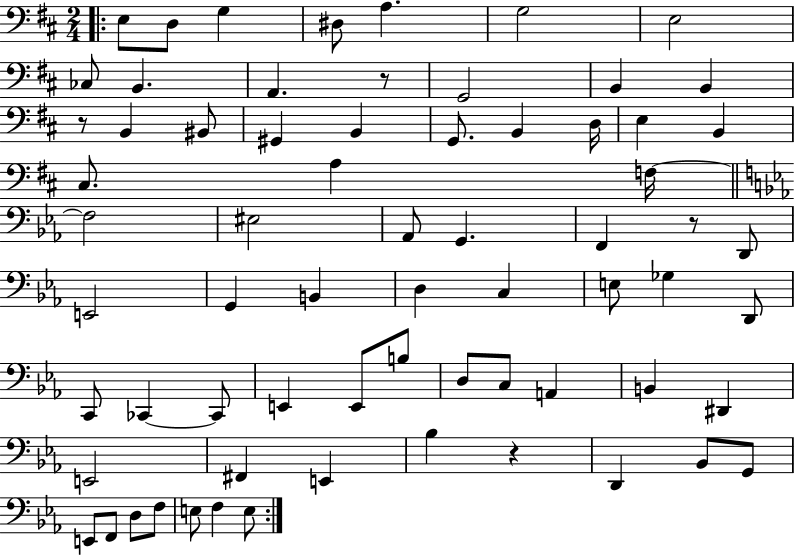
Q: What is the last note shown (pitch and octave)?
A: E3